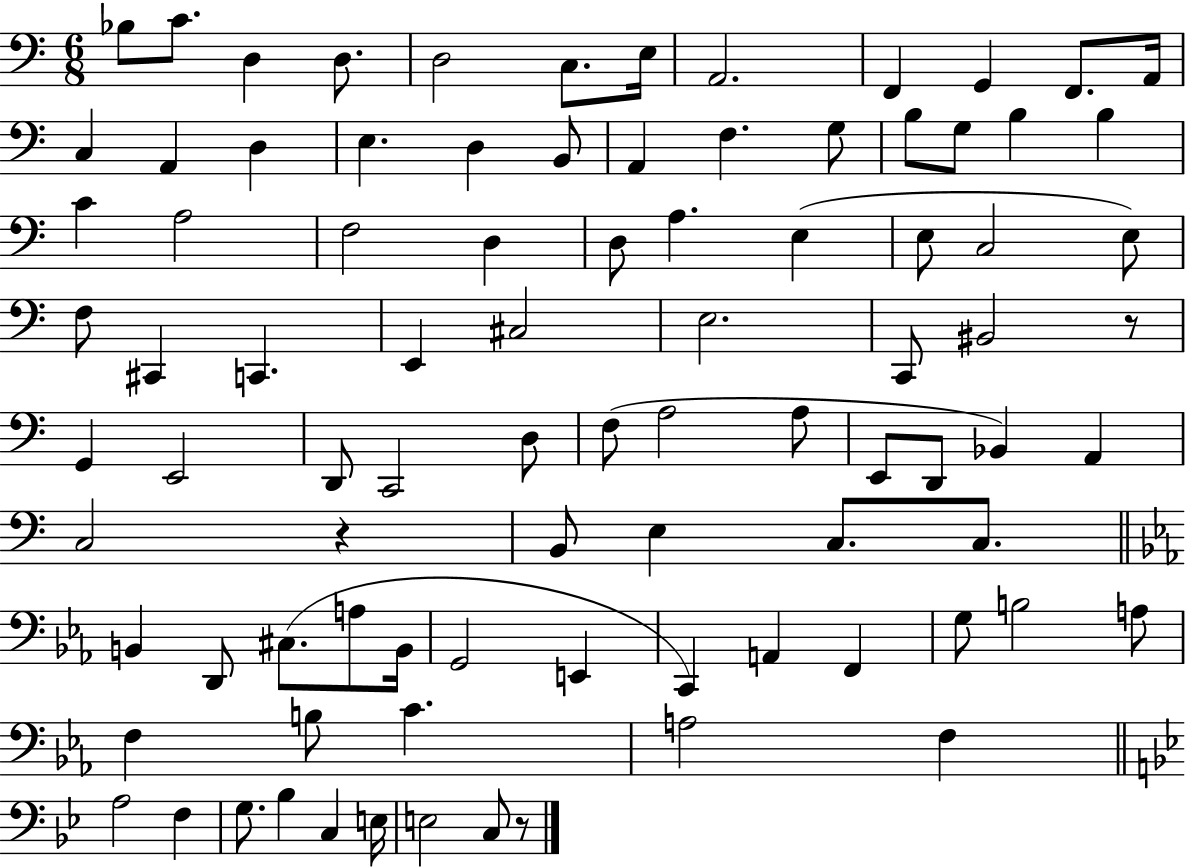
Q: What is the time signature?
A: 6/8